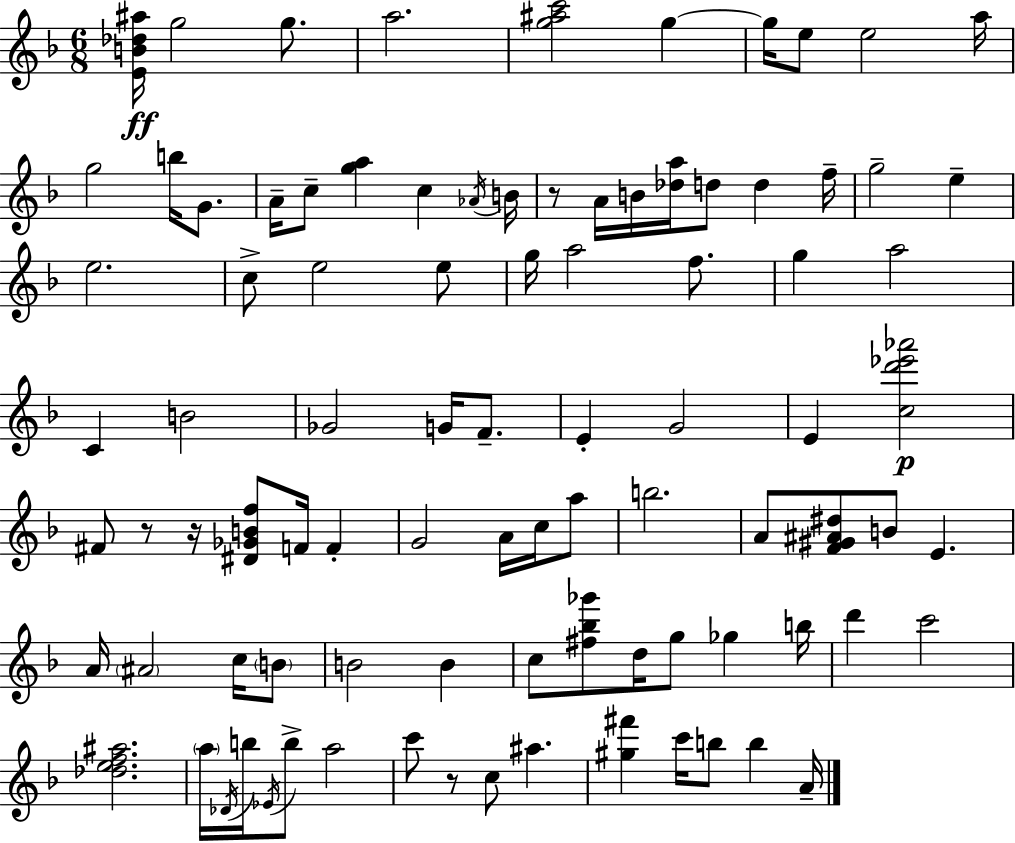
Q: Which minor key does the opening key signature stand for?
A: D minor